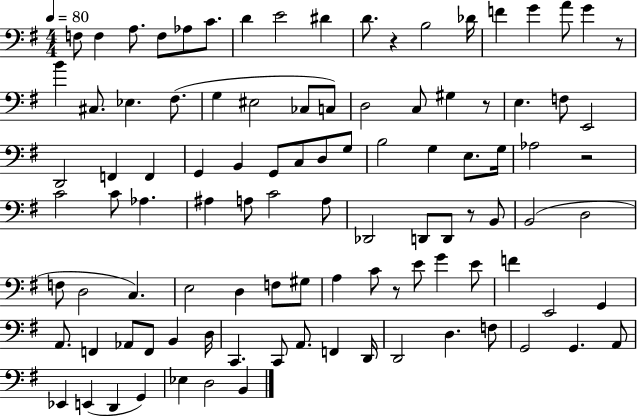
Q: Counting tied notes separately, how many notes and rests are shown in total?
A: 102